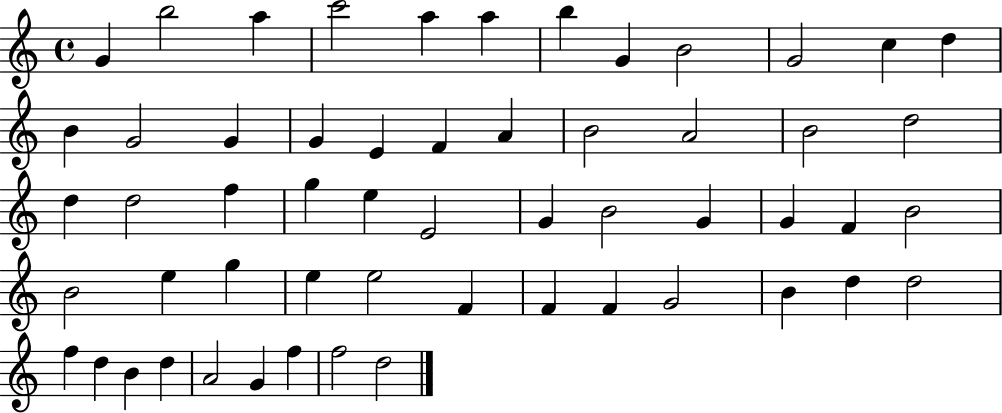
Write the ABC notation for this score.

X:1
T:
M:C
L:1/8
K:C
G2 b4 a2 | c'4 a2 a2 | b2 G2 B4 | G4 c2 d2 |
B2 G4 G2 | G2 E2 F2 A2 | B4 A4 | B4 d4 |
d2 d4 f2 | g2 e2 E4 | G2 B4 G2 | G2 F2 B4 |
B4 e2 g2 | e2 e4 F2 | F2 F2 G4 | B2 d2 d4 |
f2 d2 B2 d2 | A4 G2 f2 | f4 d4 |]